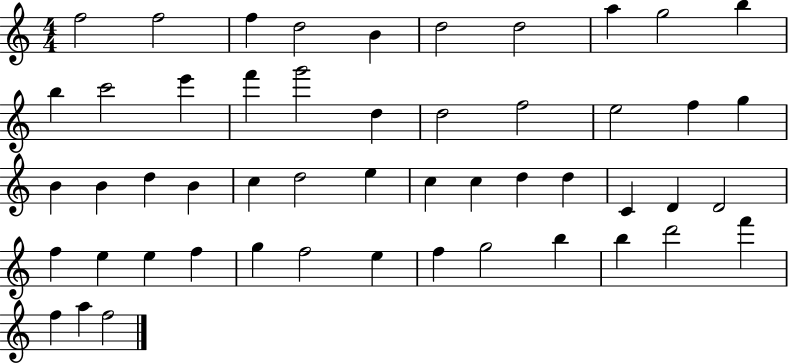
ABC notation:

X:1
T:
M:4/4
L:1/8
K:C
f4 f4 | f2 d4 B2 | d4 d4 | a2 g4 b2 |
b2 c'4 e'2 | f'2 g'4 d2 | d4 f4 | e4 f2 g2 |
B2 B2 d2 B2 | c2 d4 e2 | c2 c2 d2 d2 | C2 D2 D4 |
f2 e2 e2 f2 | g2 f4 e2 | f2 g4 b2 | b2 d'4 f'2 |
f2 a2 f4 |]